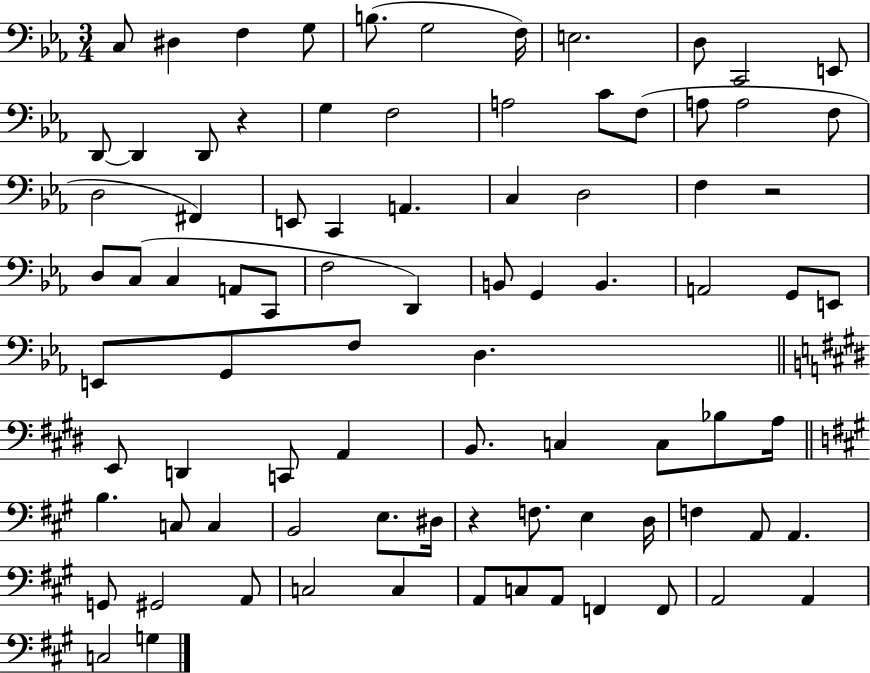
{
  \clef bass
  \numericTimeSignature
  \time 3/4
  \key ees \major
  c8 dis4 f4 g8 | b8.( g2 f16) | e2. | d8 c,2 e,8 | \break d,8~ d,4 d,8 r4 | g4 f2 | a2 c'8 f8( | a8 a2 f8 | \break d2 fis,4) | e,8 c,4 a,4. | c4 d2 | f4 r2 | \break d8 c8( c4 a,8 c,8 | f2 d,4) | b,8 g,4 b,4. | a,2 g,8 e,8 | \break e,8 g,8 f8 d4. | \bar "||" \break \key e \major e,8 d,4 c,8 a,4 | b,8. c4 c8 bes8 a16 | \bar "||" \break \key a \major b4. c8 c4 | b,2 e8. dis16 | r4 f8. e4 d16 | f4 a,8 a,4. | \break g,8 gis,2 a,8 | c2 c4 | a,8 c8 a,8 f,4 f,8 | a,2 a,4 | \break c2 g4 | \bar "|."
}